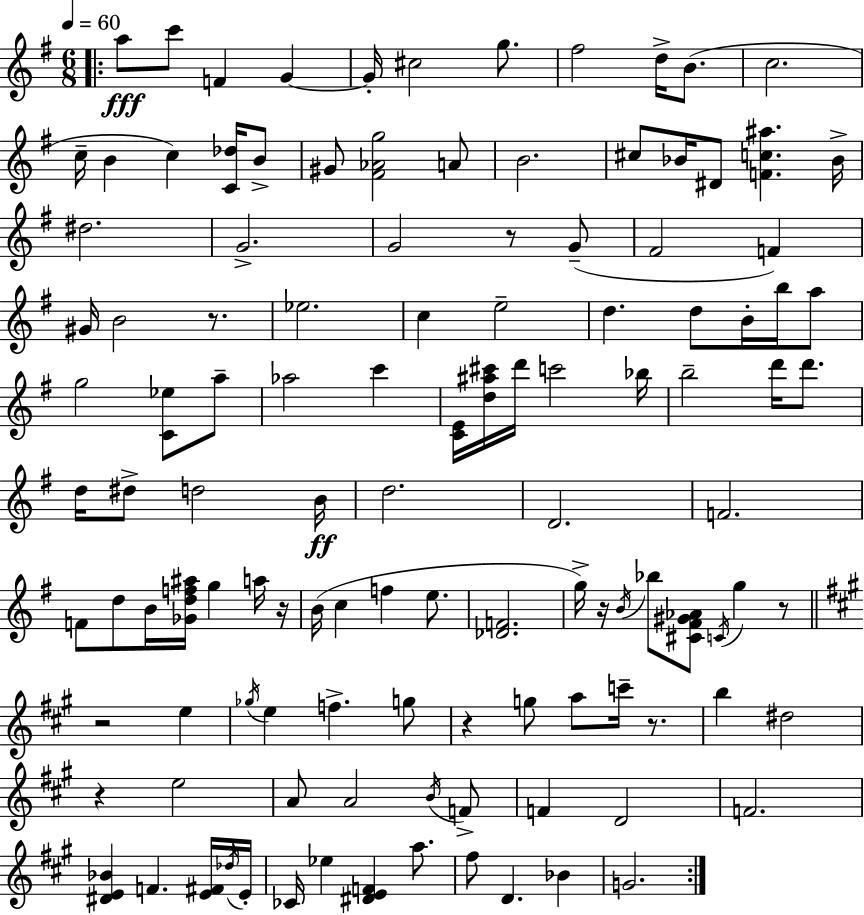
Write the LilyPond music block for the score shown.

{
  \clef treble
  \numericTimeSignature
  \time 6/8
  \key e \minor
  \tempo 4 = 60
  \repeat volta 2 { \bar ".|:" a''8\fff c'''8 f'4 g'4~ | g'16-. cis''2 g''8. | fis''2 d''16-> b'8.( | c''2. | \break c''16-- b'4 c''4) <c' des''>16 b'8-> | gis'8 <fis' aes' g''>2 a'8 | b'2. | cis''8 bes'16 dis'8 <f' c'' ais''>4. bes'16-> | \break dis''2. | g'2.-> | g'2 r8 g'8--( | fis'2 f'4) | \break gis'16 b'2 r8. | ees''2. | c''4 e''2-- | d''4. d''8 b'16-. b''16 a''8 | \break g''2 <c' ees''>8 a''8-- | aes''2 c'''4 | <c' e'>16 <d'' ais'' cis'''>16 d'''16 c'''2 bes''16 | b''2-- d'''16 d'''8. | \break d''16 dis''8-> d''2 b'16\ff | d''2. | d'2. | f'2. | \break f'8 d''8 b'16 <ges' d'' f'' ais''>16 g''4 a''16 r16 | b'16( c''4 f''4 e''8. | <des' f'>2. | g''16->) r16 \acciaccatura { b'16 } bes''8 <cis' fis' gis' aes'>8 \acciaccatura { c'16 } g''4 r8 | \break \bar "||" \break \key a \major r2 e''4 | \acciaccatura { ges''16 } e''4 f''4.-> g''8 | r4 g''8 a''8 c'''16-- r8. | b''4 dis''2 | \break r4 e''2 | a'8 a'2 \acciaccatura { b'16 } f'8-> | f'4 d'2 | f'2. | \break <dis' e' bes'>4 f'4. <e' fis'>16 \acciaccatura { des''16 } e'16-. | ces'16 ees''4 <dis' e' f'>4 a''8. | fis''8 d'4. bes'4 | g'2. | \break }
}